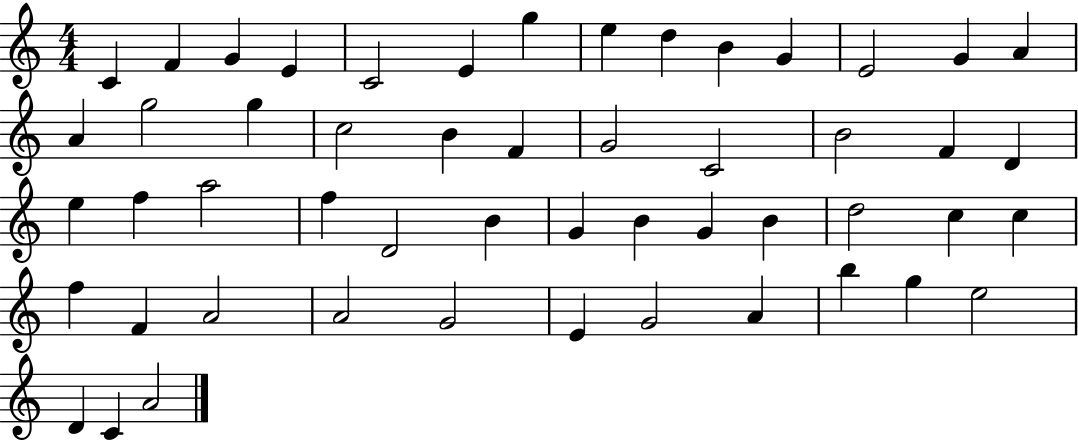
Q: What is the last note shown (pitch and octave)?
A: A4